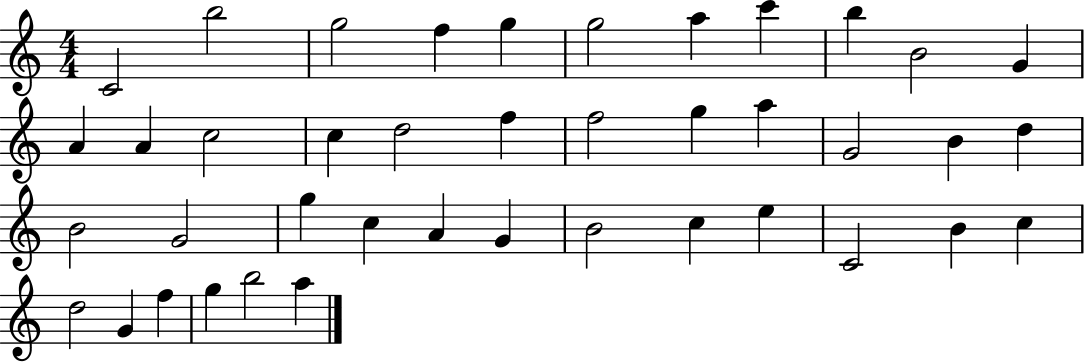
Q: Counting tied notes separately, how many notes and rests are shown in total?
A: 41